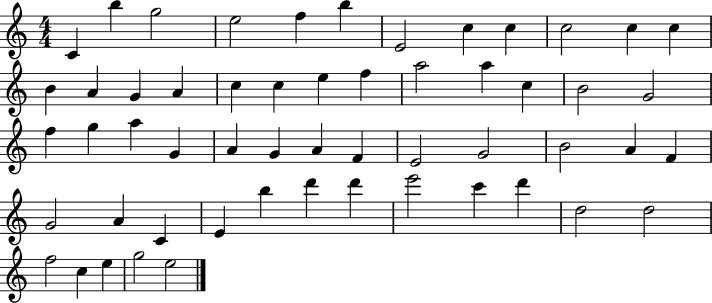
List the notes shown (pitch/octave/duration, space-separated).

C4/q B5/q G5/h E5/h F5/q B5/q E4/h C5/q C5/q C5/h C5/q C5/q B4/q A4/q G4/q A4/q C5/q C5/q E5/q F5/q A5/h A5/q C5/q B4/h G4/h F5/q G5/q A5/q G4/q A4/q G4/q A4/q F4/q E4/h G4/h B4/h A4/q F4/q G4/h A4/q C4/q E4/q B5/q D6/q D6/q E6/h C6/q D6/q D5/h D5/h F5/h C5/q E5/q G5/h E5/h